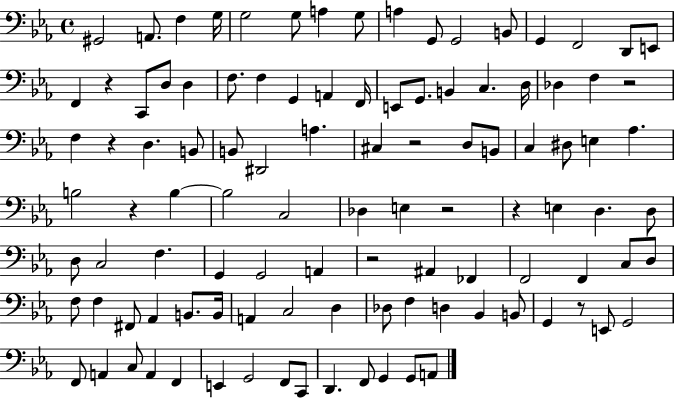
G#2/h A2/e. F3/q G3/s G3/h G3/e A3/q G3/e A3/q G2/e G2/h B2/e G2/q F2/h D2/e E2/e F2/q R/q C2/e D3/e D3/q F3/e. F3/q G2/q A2/q F2/s E2/e G2/e. B2/q C3/q. D3/s Db3/q F3/q R/h F3/q R/q D3/q. B2/e B2/e D#2/h A3/q. C#3/q R/h D3/e B2/e C3/q D#3/e E3/q Ab3/q. B3/h R/q B3/q B3/h C3/h Db3/q E3/q R/h R/q E3/q D3/q. D3/e D3/e C3/h F3/q. G2/q G2/h A2/q R/h A#2/q Fb2/q F2/h F2/q C3/e D3/e F3/e F3/q F#2/e Ab2/q B2/e. B2/s A2/q C3/h D3/q Db3/e F3/q D3/q Bb2/q B2/e G2/q R/e E2/e G2/h F2/e A2/q C3/e A2/q F2/q E2/q G2/h F2/e C2/e D2/q. F2/e G2/q G2/e A2/e